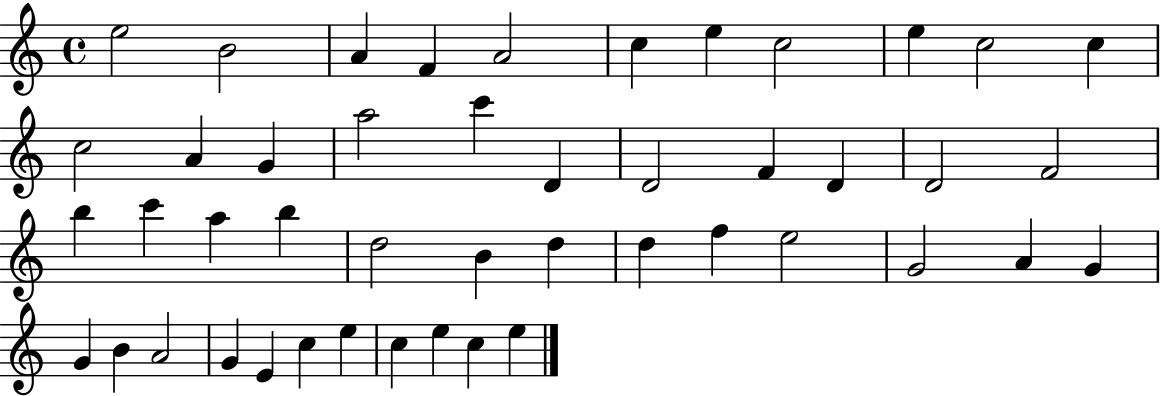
E5/h B4/h A4/q F4/q A4/h C5/q E5/q C5/h E5/q C5/h C5/q C5/h A4/q G4/q A5/h C6/q D4/q D4/h F4/q D4/q D4/h F4/h B5/q C6/q A5/q B5/q D5/h B4/q D5/q D5/q F5/q E5/h G4/h A4/q G4/q G4/q B4/q A4/h G4/q E4/q C5/q E5/q C5/q E5/q C5/q E5/q